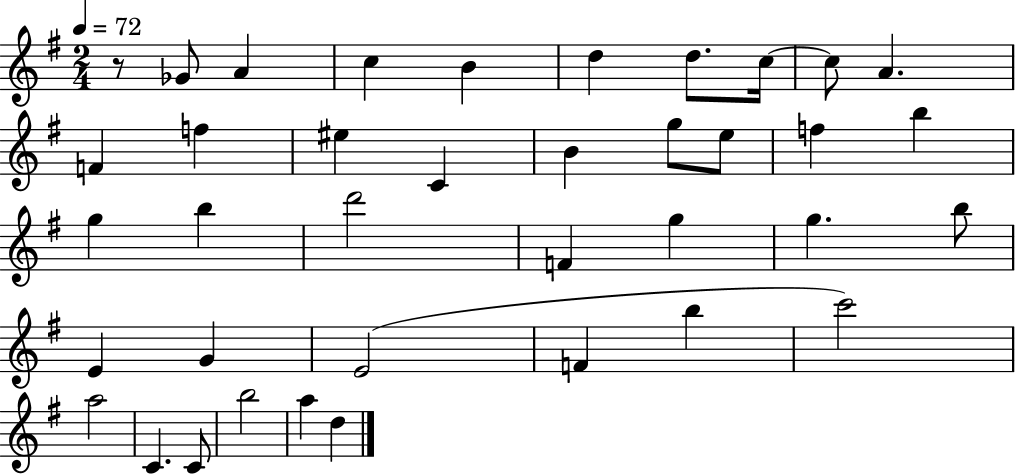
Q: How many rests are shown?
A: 1